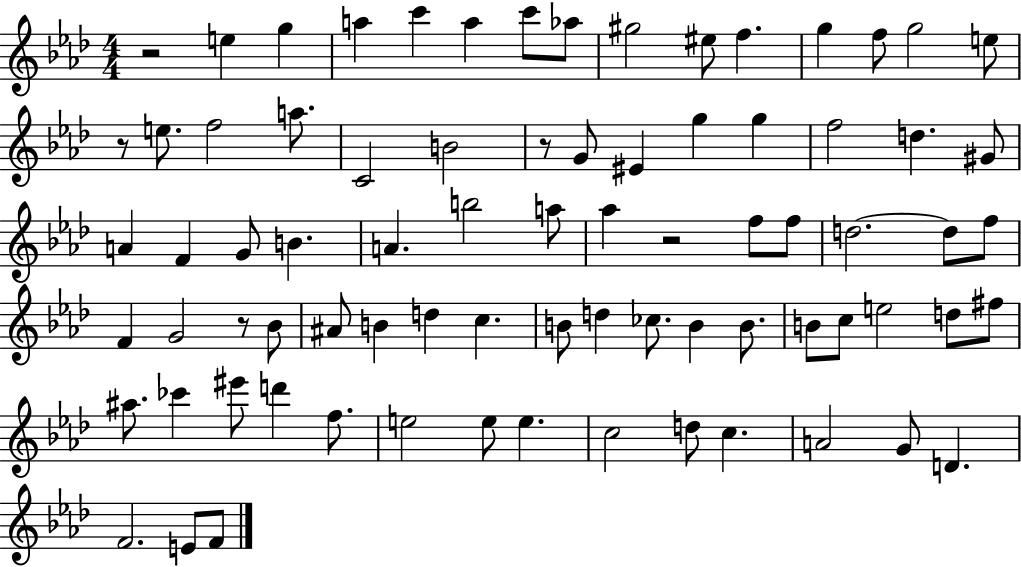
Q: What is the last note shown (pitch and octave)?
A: F4